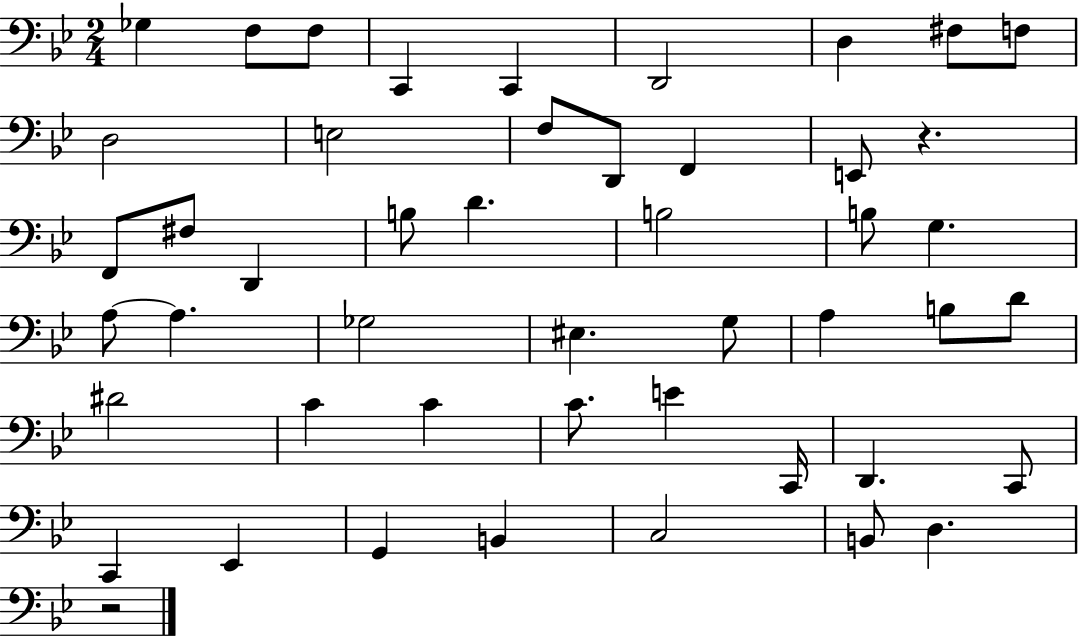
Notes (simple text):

Gb3/q F3/e F3/e C2/q C2/q D2/h D3/q F#3/e F3/e D3/h E3/h F3/e D2/e F2/q E2/e R/q. F2/e F#3/e D2/q B3/e D4/q. B3/h B3/e G3/q. A3/e A3/q. Gb3/h E#3/q. G3/e A3/q B3/e D4/e D#4/h C4/q C4/q C4/e. E4/q C2/s D2/q. C2/e C2/q Eb2/q G2/q B2/q C3/h B2/e D3/q. R/h